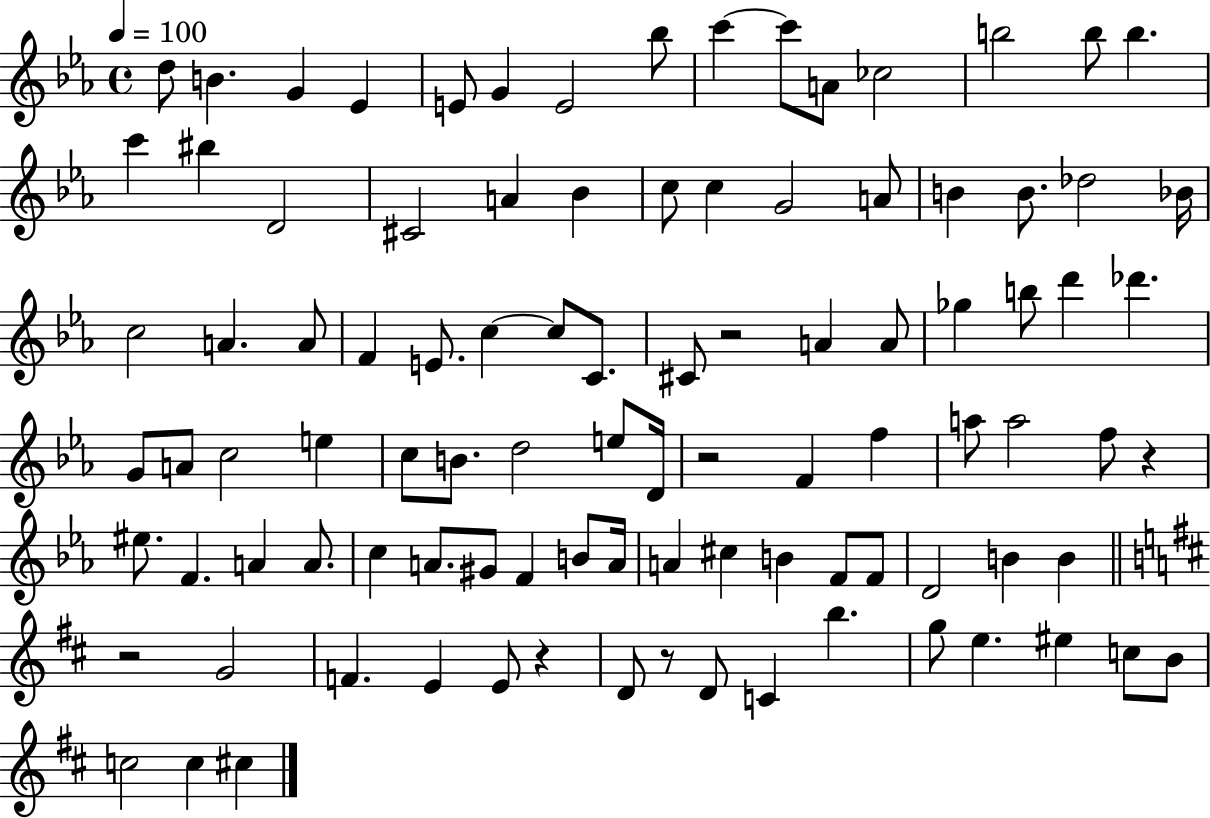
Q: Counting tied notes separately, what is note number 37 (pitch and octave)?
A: C4